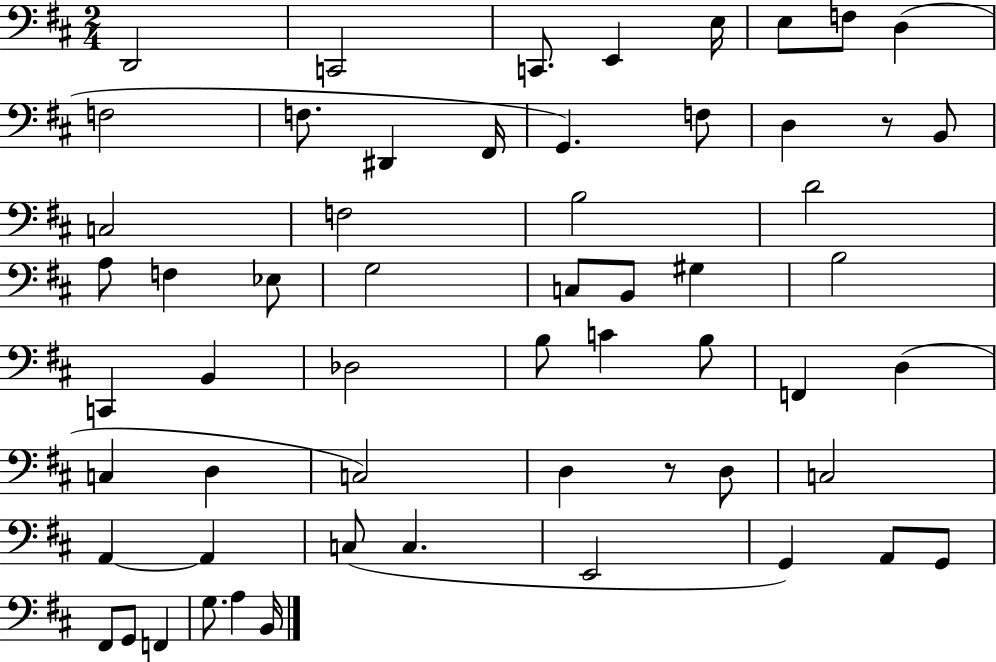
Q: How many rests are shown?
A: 2